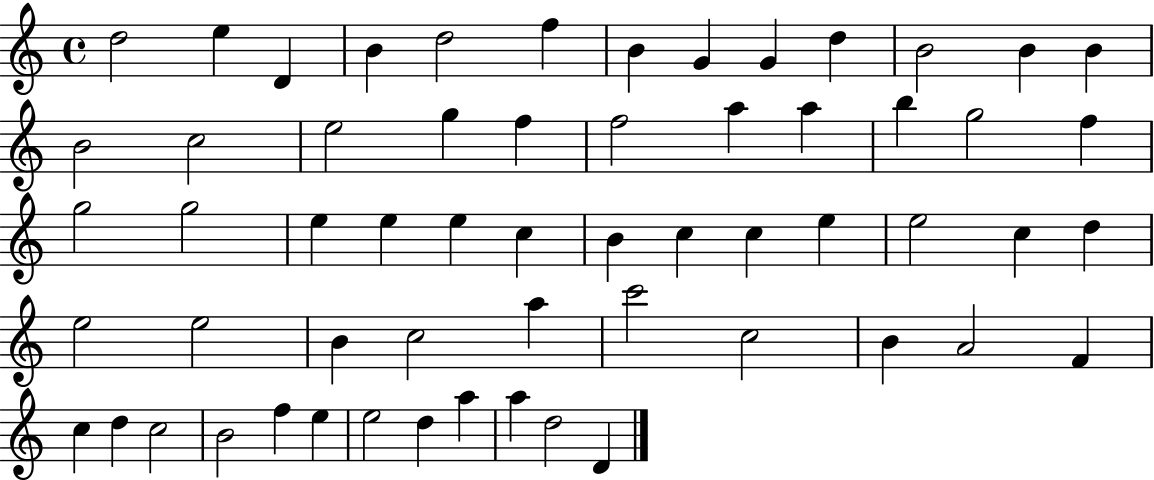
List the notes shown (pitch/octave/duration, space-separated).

D5/h E5/q D4/q B4/q D5/h F5/q B4/q G4/q G4/q D5/q B4/h B4/q B4/q B4/h C5/h E5/h G5/q F5/q F5/h A5/q A5/q B5/q G5/h F5/q G5/h G5/h E5/q E5/q E5/q C5/q B4/q C5/q C5/q E5/q E5/h C5/q D5/q E5/h E5/h B4/q C5/h A5/q C6/h C5/h B4/q A4/h F4/q C5/q D5/q C5/h B4/h F5/q E5/q E5/h D5/q A5/q A5/q D5/h D4/q